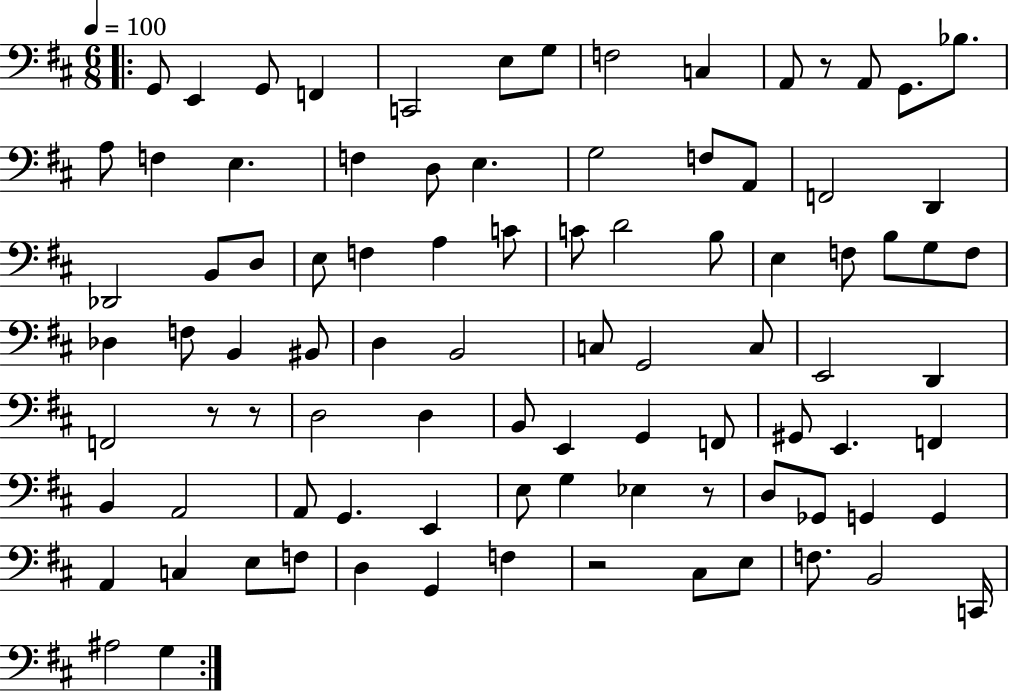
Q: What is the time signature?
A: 6/8